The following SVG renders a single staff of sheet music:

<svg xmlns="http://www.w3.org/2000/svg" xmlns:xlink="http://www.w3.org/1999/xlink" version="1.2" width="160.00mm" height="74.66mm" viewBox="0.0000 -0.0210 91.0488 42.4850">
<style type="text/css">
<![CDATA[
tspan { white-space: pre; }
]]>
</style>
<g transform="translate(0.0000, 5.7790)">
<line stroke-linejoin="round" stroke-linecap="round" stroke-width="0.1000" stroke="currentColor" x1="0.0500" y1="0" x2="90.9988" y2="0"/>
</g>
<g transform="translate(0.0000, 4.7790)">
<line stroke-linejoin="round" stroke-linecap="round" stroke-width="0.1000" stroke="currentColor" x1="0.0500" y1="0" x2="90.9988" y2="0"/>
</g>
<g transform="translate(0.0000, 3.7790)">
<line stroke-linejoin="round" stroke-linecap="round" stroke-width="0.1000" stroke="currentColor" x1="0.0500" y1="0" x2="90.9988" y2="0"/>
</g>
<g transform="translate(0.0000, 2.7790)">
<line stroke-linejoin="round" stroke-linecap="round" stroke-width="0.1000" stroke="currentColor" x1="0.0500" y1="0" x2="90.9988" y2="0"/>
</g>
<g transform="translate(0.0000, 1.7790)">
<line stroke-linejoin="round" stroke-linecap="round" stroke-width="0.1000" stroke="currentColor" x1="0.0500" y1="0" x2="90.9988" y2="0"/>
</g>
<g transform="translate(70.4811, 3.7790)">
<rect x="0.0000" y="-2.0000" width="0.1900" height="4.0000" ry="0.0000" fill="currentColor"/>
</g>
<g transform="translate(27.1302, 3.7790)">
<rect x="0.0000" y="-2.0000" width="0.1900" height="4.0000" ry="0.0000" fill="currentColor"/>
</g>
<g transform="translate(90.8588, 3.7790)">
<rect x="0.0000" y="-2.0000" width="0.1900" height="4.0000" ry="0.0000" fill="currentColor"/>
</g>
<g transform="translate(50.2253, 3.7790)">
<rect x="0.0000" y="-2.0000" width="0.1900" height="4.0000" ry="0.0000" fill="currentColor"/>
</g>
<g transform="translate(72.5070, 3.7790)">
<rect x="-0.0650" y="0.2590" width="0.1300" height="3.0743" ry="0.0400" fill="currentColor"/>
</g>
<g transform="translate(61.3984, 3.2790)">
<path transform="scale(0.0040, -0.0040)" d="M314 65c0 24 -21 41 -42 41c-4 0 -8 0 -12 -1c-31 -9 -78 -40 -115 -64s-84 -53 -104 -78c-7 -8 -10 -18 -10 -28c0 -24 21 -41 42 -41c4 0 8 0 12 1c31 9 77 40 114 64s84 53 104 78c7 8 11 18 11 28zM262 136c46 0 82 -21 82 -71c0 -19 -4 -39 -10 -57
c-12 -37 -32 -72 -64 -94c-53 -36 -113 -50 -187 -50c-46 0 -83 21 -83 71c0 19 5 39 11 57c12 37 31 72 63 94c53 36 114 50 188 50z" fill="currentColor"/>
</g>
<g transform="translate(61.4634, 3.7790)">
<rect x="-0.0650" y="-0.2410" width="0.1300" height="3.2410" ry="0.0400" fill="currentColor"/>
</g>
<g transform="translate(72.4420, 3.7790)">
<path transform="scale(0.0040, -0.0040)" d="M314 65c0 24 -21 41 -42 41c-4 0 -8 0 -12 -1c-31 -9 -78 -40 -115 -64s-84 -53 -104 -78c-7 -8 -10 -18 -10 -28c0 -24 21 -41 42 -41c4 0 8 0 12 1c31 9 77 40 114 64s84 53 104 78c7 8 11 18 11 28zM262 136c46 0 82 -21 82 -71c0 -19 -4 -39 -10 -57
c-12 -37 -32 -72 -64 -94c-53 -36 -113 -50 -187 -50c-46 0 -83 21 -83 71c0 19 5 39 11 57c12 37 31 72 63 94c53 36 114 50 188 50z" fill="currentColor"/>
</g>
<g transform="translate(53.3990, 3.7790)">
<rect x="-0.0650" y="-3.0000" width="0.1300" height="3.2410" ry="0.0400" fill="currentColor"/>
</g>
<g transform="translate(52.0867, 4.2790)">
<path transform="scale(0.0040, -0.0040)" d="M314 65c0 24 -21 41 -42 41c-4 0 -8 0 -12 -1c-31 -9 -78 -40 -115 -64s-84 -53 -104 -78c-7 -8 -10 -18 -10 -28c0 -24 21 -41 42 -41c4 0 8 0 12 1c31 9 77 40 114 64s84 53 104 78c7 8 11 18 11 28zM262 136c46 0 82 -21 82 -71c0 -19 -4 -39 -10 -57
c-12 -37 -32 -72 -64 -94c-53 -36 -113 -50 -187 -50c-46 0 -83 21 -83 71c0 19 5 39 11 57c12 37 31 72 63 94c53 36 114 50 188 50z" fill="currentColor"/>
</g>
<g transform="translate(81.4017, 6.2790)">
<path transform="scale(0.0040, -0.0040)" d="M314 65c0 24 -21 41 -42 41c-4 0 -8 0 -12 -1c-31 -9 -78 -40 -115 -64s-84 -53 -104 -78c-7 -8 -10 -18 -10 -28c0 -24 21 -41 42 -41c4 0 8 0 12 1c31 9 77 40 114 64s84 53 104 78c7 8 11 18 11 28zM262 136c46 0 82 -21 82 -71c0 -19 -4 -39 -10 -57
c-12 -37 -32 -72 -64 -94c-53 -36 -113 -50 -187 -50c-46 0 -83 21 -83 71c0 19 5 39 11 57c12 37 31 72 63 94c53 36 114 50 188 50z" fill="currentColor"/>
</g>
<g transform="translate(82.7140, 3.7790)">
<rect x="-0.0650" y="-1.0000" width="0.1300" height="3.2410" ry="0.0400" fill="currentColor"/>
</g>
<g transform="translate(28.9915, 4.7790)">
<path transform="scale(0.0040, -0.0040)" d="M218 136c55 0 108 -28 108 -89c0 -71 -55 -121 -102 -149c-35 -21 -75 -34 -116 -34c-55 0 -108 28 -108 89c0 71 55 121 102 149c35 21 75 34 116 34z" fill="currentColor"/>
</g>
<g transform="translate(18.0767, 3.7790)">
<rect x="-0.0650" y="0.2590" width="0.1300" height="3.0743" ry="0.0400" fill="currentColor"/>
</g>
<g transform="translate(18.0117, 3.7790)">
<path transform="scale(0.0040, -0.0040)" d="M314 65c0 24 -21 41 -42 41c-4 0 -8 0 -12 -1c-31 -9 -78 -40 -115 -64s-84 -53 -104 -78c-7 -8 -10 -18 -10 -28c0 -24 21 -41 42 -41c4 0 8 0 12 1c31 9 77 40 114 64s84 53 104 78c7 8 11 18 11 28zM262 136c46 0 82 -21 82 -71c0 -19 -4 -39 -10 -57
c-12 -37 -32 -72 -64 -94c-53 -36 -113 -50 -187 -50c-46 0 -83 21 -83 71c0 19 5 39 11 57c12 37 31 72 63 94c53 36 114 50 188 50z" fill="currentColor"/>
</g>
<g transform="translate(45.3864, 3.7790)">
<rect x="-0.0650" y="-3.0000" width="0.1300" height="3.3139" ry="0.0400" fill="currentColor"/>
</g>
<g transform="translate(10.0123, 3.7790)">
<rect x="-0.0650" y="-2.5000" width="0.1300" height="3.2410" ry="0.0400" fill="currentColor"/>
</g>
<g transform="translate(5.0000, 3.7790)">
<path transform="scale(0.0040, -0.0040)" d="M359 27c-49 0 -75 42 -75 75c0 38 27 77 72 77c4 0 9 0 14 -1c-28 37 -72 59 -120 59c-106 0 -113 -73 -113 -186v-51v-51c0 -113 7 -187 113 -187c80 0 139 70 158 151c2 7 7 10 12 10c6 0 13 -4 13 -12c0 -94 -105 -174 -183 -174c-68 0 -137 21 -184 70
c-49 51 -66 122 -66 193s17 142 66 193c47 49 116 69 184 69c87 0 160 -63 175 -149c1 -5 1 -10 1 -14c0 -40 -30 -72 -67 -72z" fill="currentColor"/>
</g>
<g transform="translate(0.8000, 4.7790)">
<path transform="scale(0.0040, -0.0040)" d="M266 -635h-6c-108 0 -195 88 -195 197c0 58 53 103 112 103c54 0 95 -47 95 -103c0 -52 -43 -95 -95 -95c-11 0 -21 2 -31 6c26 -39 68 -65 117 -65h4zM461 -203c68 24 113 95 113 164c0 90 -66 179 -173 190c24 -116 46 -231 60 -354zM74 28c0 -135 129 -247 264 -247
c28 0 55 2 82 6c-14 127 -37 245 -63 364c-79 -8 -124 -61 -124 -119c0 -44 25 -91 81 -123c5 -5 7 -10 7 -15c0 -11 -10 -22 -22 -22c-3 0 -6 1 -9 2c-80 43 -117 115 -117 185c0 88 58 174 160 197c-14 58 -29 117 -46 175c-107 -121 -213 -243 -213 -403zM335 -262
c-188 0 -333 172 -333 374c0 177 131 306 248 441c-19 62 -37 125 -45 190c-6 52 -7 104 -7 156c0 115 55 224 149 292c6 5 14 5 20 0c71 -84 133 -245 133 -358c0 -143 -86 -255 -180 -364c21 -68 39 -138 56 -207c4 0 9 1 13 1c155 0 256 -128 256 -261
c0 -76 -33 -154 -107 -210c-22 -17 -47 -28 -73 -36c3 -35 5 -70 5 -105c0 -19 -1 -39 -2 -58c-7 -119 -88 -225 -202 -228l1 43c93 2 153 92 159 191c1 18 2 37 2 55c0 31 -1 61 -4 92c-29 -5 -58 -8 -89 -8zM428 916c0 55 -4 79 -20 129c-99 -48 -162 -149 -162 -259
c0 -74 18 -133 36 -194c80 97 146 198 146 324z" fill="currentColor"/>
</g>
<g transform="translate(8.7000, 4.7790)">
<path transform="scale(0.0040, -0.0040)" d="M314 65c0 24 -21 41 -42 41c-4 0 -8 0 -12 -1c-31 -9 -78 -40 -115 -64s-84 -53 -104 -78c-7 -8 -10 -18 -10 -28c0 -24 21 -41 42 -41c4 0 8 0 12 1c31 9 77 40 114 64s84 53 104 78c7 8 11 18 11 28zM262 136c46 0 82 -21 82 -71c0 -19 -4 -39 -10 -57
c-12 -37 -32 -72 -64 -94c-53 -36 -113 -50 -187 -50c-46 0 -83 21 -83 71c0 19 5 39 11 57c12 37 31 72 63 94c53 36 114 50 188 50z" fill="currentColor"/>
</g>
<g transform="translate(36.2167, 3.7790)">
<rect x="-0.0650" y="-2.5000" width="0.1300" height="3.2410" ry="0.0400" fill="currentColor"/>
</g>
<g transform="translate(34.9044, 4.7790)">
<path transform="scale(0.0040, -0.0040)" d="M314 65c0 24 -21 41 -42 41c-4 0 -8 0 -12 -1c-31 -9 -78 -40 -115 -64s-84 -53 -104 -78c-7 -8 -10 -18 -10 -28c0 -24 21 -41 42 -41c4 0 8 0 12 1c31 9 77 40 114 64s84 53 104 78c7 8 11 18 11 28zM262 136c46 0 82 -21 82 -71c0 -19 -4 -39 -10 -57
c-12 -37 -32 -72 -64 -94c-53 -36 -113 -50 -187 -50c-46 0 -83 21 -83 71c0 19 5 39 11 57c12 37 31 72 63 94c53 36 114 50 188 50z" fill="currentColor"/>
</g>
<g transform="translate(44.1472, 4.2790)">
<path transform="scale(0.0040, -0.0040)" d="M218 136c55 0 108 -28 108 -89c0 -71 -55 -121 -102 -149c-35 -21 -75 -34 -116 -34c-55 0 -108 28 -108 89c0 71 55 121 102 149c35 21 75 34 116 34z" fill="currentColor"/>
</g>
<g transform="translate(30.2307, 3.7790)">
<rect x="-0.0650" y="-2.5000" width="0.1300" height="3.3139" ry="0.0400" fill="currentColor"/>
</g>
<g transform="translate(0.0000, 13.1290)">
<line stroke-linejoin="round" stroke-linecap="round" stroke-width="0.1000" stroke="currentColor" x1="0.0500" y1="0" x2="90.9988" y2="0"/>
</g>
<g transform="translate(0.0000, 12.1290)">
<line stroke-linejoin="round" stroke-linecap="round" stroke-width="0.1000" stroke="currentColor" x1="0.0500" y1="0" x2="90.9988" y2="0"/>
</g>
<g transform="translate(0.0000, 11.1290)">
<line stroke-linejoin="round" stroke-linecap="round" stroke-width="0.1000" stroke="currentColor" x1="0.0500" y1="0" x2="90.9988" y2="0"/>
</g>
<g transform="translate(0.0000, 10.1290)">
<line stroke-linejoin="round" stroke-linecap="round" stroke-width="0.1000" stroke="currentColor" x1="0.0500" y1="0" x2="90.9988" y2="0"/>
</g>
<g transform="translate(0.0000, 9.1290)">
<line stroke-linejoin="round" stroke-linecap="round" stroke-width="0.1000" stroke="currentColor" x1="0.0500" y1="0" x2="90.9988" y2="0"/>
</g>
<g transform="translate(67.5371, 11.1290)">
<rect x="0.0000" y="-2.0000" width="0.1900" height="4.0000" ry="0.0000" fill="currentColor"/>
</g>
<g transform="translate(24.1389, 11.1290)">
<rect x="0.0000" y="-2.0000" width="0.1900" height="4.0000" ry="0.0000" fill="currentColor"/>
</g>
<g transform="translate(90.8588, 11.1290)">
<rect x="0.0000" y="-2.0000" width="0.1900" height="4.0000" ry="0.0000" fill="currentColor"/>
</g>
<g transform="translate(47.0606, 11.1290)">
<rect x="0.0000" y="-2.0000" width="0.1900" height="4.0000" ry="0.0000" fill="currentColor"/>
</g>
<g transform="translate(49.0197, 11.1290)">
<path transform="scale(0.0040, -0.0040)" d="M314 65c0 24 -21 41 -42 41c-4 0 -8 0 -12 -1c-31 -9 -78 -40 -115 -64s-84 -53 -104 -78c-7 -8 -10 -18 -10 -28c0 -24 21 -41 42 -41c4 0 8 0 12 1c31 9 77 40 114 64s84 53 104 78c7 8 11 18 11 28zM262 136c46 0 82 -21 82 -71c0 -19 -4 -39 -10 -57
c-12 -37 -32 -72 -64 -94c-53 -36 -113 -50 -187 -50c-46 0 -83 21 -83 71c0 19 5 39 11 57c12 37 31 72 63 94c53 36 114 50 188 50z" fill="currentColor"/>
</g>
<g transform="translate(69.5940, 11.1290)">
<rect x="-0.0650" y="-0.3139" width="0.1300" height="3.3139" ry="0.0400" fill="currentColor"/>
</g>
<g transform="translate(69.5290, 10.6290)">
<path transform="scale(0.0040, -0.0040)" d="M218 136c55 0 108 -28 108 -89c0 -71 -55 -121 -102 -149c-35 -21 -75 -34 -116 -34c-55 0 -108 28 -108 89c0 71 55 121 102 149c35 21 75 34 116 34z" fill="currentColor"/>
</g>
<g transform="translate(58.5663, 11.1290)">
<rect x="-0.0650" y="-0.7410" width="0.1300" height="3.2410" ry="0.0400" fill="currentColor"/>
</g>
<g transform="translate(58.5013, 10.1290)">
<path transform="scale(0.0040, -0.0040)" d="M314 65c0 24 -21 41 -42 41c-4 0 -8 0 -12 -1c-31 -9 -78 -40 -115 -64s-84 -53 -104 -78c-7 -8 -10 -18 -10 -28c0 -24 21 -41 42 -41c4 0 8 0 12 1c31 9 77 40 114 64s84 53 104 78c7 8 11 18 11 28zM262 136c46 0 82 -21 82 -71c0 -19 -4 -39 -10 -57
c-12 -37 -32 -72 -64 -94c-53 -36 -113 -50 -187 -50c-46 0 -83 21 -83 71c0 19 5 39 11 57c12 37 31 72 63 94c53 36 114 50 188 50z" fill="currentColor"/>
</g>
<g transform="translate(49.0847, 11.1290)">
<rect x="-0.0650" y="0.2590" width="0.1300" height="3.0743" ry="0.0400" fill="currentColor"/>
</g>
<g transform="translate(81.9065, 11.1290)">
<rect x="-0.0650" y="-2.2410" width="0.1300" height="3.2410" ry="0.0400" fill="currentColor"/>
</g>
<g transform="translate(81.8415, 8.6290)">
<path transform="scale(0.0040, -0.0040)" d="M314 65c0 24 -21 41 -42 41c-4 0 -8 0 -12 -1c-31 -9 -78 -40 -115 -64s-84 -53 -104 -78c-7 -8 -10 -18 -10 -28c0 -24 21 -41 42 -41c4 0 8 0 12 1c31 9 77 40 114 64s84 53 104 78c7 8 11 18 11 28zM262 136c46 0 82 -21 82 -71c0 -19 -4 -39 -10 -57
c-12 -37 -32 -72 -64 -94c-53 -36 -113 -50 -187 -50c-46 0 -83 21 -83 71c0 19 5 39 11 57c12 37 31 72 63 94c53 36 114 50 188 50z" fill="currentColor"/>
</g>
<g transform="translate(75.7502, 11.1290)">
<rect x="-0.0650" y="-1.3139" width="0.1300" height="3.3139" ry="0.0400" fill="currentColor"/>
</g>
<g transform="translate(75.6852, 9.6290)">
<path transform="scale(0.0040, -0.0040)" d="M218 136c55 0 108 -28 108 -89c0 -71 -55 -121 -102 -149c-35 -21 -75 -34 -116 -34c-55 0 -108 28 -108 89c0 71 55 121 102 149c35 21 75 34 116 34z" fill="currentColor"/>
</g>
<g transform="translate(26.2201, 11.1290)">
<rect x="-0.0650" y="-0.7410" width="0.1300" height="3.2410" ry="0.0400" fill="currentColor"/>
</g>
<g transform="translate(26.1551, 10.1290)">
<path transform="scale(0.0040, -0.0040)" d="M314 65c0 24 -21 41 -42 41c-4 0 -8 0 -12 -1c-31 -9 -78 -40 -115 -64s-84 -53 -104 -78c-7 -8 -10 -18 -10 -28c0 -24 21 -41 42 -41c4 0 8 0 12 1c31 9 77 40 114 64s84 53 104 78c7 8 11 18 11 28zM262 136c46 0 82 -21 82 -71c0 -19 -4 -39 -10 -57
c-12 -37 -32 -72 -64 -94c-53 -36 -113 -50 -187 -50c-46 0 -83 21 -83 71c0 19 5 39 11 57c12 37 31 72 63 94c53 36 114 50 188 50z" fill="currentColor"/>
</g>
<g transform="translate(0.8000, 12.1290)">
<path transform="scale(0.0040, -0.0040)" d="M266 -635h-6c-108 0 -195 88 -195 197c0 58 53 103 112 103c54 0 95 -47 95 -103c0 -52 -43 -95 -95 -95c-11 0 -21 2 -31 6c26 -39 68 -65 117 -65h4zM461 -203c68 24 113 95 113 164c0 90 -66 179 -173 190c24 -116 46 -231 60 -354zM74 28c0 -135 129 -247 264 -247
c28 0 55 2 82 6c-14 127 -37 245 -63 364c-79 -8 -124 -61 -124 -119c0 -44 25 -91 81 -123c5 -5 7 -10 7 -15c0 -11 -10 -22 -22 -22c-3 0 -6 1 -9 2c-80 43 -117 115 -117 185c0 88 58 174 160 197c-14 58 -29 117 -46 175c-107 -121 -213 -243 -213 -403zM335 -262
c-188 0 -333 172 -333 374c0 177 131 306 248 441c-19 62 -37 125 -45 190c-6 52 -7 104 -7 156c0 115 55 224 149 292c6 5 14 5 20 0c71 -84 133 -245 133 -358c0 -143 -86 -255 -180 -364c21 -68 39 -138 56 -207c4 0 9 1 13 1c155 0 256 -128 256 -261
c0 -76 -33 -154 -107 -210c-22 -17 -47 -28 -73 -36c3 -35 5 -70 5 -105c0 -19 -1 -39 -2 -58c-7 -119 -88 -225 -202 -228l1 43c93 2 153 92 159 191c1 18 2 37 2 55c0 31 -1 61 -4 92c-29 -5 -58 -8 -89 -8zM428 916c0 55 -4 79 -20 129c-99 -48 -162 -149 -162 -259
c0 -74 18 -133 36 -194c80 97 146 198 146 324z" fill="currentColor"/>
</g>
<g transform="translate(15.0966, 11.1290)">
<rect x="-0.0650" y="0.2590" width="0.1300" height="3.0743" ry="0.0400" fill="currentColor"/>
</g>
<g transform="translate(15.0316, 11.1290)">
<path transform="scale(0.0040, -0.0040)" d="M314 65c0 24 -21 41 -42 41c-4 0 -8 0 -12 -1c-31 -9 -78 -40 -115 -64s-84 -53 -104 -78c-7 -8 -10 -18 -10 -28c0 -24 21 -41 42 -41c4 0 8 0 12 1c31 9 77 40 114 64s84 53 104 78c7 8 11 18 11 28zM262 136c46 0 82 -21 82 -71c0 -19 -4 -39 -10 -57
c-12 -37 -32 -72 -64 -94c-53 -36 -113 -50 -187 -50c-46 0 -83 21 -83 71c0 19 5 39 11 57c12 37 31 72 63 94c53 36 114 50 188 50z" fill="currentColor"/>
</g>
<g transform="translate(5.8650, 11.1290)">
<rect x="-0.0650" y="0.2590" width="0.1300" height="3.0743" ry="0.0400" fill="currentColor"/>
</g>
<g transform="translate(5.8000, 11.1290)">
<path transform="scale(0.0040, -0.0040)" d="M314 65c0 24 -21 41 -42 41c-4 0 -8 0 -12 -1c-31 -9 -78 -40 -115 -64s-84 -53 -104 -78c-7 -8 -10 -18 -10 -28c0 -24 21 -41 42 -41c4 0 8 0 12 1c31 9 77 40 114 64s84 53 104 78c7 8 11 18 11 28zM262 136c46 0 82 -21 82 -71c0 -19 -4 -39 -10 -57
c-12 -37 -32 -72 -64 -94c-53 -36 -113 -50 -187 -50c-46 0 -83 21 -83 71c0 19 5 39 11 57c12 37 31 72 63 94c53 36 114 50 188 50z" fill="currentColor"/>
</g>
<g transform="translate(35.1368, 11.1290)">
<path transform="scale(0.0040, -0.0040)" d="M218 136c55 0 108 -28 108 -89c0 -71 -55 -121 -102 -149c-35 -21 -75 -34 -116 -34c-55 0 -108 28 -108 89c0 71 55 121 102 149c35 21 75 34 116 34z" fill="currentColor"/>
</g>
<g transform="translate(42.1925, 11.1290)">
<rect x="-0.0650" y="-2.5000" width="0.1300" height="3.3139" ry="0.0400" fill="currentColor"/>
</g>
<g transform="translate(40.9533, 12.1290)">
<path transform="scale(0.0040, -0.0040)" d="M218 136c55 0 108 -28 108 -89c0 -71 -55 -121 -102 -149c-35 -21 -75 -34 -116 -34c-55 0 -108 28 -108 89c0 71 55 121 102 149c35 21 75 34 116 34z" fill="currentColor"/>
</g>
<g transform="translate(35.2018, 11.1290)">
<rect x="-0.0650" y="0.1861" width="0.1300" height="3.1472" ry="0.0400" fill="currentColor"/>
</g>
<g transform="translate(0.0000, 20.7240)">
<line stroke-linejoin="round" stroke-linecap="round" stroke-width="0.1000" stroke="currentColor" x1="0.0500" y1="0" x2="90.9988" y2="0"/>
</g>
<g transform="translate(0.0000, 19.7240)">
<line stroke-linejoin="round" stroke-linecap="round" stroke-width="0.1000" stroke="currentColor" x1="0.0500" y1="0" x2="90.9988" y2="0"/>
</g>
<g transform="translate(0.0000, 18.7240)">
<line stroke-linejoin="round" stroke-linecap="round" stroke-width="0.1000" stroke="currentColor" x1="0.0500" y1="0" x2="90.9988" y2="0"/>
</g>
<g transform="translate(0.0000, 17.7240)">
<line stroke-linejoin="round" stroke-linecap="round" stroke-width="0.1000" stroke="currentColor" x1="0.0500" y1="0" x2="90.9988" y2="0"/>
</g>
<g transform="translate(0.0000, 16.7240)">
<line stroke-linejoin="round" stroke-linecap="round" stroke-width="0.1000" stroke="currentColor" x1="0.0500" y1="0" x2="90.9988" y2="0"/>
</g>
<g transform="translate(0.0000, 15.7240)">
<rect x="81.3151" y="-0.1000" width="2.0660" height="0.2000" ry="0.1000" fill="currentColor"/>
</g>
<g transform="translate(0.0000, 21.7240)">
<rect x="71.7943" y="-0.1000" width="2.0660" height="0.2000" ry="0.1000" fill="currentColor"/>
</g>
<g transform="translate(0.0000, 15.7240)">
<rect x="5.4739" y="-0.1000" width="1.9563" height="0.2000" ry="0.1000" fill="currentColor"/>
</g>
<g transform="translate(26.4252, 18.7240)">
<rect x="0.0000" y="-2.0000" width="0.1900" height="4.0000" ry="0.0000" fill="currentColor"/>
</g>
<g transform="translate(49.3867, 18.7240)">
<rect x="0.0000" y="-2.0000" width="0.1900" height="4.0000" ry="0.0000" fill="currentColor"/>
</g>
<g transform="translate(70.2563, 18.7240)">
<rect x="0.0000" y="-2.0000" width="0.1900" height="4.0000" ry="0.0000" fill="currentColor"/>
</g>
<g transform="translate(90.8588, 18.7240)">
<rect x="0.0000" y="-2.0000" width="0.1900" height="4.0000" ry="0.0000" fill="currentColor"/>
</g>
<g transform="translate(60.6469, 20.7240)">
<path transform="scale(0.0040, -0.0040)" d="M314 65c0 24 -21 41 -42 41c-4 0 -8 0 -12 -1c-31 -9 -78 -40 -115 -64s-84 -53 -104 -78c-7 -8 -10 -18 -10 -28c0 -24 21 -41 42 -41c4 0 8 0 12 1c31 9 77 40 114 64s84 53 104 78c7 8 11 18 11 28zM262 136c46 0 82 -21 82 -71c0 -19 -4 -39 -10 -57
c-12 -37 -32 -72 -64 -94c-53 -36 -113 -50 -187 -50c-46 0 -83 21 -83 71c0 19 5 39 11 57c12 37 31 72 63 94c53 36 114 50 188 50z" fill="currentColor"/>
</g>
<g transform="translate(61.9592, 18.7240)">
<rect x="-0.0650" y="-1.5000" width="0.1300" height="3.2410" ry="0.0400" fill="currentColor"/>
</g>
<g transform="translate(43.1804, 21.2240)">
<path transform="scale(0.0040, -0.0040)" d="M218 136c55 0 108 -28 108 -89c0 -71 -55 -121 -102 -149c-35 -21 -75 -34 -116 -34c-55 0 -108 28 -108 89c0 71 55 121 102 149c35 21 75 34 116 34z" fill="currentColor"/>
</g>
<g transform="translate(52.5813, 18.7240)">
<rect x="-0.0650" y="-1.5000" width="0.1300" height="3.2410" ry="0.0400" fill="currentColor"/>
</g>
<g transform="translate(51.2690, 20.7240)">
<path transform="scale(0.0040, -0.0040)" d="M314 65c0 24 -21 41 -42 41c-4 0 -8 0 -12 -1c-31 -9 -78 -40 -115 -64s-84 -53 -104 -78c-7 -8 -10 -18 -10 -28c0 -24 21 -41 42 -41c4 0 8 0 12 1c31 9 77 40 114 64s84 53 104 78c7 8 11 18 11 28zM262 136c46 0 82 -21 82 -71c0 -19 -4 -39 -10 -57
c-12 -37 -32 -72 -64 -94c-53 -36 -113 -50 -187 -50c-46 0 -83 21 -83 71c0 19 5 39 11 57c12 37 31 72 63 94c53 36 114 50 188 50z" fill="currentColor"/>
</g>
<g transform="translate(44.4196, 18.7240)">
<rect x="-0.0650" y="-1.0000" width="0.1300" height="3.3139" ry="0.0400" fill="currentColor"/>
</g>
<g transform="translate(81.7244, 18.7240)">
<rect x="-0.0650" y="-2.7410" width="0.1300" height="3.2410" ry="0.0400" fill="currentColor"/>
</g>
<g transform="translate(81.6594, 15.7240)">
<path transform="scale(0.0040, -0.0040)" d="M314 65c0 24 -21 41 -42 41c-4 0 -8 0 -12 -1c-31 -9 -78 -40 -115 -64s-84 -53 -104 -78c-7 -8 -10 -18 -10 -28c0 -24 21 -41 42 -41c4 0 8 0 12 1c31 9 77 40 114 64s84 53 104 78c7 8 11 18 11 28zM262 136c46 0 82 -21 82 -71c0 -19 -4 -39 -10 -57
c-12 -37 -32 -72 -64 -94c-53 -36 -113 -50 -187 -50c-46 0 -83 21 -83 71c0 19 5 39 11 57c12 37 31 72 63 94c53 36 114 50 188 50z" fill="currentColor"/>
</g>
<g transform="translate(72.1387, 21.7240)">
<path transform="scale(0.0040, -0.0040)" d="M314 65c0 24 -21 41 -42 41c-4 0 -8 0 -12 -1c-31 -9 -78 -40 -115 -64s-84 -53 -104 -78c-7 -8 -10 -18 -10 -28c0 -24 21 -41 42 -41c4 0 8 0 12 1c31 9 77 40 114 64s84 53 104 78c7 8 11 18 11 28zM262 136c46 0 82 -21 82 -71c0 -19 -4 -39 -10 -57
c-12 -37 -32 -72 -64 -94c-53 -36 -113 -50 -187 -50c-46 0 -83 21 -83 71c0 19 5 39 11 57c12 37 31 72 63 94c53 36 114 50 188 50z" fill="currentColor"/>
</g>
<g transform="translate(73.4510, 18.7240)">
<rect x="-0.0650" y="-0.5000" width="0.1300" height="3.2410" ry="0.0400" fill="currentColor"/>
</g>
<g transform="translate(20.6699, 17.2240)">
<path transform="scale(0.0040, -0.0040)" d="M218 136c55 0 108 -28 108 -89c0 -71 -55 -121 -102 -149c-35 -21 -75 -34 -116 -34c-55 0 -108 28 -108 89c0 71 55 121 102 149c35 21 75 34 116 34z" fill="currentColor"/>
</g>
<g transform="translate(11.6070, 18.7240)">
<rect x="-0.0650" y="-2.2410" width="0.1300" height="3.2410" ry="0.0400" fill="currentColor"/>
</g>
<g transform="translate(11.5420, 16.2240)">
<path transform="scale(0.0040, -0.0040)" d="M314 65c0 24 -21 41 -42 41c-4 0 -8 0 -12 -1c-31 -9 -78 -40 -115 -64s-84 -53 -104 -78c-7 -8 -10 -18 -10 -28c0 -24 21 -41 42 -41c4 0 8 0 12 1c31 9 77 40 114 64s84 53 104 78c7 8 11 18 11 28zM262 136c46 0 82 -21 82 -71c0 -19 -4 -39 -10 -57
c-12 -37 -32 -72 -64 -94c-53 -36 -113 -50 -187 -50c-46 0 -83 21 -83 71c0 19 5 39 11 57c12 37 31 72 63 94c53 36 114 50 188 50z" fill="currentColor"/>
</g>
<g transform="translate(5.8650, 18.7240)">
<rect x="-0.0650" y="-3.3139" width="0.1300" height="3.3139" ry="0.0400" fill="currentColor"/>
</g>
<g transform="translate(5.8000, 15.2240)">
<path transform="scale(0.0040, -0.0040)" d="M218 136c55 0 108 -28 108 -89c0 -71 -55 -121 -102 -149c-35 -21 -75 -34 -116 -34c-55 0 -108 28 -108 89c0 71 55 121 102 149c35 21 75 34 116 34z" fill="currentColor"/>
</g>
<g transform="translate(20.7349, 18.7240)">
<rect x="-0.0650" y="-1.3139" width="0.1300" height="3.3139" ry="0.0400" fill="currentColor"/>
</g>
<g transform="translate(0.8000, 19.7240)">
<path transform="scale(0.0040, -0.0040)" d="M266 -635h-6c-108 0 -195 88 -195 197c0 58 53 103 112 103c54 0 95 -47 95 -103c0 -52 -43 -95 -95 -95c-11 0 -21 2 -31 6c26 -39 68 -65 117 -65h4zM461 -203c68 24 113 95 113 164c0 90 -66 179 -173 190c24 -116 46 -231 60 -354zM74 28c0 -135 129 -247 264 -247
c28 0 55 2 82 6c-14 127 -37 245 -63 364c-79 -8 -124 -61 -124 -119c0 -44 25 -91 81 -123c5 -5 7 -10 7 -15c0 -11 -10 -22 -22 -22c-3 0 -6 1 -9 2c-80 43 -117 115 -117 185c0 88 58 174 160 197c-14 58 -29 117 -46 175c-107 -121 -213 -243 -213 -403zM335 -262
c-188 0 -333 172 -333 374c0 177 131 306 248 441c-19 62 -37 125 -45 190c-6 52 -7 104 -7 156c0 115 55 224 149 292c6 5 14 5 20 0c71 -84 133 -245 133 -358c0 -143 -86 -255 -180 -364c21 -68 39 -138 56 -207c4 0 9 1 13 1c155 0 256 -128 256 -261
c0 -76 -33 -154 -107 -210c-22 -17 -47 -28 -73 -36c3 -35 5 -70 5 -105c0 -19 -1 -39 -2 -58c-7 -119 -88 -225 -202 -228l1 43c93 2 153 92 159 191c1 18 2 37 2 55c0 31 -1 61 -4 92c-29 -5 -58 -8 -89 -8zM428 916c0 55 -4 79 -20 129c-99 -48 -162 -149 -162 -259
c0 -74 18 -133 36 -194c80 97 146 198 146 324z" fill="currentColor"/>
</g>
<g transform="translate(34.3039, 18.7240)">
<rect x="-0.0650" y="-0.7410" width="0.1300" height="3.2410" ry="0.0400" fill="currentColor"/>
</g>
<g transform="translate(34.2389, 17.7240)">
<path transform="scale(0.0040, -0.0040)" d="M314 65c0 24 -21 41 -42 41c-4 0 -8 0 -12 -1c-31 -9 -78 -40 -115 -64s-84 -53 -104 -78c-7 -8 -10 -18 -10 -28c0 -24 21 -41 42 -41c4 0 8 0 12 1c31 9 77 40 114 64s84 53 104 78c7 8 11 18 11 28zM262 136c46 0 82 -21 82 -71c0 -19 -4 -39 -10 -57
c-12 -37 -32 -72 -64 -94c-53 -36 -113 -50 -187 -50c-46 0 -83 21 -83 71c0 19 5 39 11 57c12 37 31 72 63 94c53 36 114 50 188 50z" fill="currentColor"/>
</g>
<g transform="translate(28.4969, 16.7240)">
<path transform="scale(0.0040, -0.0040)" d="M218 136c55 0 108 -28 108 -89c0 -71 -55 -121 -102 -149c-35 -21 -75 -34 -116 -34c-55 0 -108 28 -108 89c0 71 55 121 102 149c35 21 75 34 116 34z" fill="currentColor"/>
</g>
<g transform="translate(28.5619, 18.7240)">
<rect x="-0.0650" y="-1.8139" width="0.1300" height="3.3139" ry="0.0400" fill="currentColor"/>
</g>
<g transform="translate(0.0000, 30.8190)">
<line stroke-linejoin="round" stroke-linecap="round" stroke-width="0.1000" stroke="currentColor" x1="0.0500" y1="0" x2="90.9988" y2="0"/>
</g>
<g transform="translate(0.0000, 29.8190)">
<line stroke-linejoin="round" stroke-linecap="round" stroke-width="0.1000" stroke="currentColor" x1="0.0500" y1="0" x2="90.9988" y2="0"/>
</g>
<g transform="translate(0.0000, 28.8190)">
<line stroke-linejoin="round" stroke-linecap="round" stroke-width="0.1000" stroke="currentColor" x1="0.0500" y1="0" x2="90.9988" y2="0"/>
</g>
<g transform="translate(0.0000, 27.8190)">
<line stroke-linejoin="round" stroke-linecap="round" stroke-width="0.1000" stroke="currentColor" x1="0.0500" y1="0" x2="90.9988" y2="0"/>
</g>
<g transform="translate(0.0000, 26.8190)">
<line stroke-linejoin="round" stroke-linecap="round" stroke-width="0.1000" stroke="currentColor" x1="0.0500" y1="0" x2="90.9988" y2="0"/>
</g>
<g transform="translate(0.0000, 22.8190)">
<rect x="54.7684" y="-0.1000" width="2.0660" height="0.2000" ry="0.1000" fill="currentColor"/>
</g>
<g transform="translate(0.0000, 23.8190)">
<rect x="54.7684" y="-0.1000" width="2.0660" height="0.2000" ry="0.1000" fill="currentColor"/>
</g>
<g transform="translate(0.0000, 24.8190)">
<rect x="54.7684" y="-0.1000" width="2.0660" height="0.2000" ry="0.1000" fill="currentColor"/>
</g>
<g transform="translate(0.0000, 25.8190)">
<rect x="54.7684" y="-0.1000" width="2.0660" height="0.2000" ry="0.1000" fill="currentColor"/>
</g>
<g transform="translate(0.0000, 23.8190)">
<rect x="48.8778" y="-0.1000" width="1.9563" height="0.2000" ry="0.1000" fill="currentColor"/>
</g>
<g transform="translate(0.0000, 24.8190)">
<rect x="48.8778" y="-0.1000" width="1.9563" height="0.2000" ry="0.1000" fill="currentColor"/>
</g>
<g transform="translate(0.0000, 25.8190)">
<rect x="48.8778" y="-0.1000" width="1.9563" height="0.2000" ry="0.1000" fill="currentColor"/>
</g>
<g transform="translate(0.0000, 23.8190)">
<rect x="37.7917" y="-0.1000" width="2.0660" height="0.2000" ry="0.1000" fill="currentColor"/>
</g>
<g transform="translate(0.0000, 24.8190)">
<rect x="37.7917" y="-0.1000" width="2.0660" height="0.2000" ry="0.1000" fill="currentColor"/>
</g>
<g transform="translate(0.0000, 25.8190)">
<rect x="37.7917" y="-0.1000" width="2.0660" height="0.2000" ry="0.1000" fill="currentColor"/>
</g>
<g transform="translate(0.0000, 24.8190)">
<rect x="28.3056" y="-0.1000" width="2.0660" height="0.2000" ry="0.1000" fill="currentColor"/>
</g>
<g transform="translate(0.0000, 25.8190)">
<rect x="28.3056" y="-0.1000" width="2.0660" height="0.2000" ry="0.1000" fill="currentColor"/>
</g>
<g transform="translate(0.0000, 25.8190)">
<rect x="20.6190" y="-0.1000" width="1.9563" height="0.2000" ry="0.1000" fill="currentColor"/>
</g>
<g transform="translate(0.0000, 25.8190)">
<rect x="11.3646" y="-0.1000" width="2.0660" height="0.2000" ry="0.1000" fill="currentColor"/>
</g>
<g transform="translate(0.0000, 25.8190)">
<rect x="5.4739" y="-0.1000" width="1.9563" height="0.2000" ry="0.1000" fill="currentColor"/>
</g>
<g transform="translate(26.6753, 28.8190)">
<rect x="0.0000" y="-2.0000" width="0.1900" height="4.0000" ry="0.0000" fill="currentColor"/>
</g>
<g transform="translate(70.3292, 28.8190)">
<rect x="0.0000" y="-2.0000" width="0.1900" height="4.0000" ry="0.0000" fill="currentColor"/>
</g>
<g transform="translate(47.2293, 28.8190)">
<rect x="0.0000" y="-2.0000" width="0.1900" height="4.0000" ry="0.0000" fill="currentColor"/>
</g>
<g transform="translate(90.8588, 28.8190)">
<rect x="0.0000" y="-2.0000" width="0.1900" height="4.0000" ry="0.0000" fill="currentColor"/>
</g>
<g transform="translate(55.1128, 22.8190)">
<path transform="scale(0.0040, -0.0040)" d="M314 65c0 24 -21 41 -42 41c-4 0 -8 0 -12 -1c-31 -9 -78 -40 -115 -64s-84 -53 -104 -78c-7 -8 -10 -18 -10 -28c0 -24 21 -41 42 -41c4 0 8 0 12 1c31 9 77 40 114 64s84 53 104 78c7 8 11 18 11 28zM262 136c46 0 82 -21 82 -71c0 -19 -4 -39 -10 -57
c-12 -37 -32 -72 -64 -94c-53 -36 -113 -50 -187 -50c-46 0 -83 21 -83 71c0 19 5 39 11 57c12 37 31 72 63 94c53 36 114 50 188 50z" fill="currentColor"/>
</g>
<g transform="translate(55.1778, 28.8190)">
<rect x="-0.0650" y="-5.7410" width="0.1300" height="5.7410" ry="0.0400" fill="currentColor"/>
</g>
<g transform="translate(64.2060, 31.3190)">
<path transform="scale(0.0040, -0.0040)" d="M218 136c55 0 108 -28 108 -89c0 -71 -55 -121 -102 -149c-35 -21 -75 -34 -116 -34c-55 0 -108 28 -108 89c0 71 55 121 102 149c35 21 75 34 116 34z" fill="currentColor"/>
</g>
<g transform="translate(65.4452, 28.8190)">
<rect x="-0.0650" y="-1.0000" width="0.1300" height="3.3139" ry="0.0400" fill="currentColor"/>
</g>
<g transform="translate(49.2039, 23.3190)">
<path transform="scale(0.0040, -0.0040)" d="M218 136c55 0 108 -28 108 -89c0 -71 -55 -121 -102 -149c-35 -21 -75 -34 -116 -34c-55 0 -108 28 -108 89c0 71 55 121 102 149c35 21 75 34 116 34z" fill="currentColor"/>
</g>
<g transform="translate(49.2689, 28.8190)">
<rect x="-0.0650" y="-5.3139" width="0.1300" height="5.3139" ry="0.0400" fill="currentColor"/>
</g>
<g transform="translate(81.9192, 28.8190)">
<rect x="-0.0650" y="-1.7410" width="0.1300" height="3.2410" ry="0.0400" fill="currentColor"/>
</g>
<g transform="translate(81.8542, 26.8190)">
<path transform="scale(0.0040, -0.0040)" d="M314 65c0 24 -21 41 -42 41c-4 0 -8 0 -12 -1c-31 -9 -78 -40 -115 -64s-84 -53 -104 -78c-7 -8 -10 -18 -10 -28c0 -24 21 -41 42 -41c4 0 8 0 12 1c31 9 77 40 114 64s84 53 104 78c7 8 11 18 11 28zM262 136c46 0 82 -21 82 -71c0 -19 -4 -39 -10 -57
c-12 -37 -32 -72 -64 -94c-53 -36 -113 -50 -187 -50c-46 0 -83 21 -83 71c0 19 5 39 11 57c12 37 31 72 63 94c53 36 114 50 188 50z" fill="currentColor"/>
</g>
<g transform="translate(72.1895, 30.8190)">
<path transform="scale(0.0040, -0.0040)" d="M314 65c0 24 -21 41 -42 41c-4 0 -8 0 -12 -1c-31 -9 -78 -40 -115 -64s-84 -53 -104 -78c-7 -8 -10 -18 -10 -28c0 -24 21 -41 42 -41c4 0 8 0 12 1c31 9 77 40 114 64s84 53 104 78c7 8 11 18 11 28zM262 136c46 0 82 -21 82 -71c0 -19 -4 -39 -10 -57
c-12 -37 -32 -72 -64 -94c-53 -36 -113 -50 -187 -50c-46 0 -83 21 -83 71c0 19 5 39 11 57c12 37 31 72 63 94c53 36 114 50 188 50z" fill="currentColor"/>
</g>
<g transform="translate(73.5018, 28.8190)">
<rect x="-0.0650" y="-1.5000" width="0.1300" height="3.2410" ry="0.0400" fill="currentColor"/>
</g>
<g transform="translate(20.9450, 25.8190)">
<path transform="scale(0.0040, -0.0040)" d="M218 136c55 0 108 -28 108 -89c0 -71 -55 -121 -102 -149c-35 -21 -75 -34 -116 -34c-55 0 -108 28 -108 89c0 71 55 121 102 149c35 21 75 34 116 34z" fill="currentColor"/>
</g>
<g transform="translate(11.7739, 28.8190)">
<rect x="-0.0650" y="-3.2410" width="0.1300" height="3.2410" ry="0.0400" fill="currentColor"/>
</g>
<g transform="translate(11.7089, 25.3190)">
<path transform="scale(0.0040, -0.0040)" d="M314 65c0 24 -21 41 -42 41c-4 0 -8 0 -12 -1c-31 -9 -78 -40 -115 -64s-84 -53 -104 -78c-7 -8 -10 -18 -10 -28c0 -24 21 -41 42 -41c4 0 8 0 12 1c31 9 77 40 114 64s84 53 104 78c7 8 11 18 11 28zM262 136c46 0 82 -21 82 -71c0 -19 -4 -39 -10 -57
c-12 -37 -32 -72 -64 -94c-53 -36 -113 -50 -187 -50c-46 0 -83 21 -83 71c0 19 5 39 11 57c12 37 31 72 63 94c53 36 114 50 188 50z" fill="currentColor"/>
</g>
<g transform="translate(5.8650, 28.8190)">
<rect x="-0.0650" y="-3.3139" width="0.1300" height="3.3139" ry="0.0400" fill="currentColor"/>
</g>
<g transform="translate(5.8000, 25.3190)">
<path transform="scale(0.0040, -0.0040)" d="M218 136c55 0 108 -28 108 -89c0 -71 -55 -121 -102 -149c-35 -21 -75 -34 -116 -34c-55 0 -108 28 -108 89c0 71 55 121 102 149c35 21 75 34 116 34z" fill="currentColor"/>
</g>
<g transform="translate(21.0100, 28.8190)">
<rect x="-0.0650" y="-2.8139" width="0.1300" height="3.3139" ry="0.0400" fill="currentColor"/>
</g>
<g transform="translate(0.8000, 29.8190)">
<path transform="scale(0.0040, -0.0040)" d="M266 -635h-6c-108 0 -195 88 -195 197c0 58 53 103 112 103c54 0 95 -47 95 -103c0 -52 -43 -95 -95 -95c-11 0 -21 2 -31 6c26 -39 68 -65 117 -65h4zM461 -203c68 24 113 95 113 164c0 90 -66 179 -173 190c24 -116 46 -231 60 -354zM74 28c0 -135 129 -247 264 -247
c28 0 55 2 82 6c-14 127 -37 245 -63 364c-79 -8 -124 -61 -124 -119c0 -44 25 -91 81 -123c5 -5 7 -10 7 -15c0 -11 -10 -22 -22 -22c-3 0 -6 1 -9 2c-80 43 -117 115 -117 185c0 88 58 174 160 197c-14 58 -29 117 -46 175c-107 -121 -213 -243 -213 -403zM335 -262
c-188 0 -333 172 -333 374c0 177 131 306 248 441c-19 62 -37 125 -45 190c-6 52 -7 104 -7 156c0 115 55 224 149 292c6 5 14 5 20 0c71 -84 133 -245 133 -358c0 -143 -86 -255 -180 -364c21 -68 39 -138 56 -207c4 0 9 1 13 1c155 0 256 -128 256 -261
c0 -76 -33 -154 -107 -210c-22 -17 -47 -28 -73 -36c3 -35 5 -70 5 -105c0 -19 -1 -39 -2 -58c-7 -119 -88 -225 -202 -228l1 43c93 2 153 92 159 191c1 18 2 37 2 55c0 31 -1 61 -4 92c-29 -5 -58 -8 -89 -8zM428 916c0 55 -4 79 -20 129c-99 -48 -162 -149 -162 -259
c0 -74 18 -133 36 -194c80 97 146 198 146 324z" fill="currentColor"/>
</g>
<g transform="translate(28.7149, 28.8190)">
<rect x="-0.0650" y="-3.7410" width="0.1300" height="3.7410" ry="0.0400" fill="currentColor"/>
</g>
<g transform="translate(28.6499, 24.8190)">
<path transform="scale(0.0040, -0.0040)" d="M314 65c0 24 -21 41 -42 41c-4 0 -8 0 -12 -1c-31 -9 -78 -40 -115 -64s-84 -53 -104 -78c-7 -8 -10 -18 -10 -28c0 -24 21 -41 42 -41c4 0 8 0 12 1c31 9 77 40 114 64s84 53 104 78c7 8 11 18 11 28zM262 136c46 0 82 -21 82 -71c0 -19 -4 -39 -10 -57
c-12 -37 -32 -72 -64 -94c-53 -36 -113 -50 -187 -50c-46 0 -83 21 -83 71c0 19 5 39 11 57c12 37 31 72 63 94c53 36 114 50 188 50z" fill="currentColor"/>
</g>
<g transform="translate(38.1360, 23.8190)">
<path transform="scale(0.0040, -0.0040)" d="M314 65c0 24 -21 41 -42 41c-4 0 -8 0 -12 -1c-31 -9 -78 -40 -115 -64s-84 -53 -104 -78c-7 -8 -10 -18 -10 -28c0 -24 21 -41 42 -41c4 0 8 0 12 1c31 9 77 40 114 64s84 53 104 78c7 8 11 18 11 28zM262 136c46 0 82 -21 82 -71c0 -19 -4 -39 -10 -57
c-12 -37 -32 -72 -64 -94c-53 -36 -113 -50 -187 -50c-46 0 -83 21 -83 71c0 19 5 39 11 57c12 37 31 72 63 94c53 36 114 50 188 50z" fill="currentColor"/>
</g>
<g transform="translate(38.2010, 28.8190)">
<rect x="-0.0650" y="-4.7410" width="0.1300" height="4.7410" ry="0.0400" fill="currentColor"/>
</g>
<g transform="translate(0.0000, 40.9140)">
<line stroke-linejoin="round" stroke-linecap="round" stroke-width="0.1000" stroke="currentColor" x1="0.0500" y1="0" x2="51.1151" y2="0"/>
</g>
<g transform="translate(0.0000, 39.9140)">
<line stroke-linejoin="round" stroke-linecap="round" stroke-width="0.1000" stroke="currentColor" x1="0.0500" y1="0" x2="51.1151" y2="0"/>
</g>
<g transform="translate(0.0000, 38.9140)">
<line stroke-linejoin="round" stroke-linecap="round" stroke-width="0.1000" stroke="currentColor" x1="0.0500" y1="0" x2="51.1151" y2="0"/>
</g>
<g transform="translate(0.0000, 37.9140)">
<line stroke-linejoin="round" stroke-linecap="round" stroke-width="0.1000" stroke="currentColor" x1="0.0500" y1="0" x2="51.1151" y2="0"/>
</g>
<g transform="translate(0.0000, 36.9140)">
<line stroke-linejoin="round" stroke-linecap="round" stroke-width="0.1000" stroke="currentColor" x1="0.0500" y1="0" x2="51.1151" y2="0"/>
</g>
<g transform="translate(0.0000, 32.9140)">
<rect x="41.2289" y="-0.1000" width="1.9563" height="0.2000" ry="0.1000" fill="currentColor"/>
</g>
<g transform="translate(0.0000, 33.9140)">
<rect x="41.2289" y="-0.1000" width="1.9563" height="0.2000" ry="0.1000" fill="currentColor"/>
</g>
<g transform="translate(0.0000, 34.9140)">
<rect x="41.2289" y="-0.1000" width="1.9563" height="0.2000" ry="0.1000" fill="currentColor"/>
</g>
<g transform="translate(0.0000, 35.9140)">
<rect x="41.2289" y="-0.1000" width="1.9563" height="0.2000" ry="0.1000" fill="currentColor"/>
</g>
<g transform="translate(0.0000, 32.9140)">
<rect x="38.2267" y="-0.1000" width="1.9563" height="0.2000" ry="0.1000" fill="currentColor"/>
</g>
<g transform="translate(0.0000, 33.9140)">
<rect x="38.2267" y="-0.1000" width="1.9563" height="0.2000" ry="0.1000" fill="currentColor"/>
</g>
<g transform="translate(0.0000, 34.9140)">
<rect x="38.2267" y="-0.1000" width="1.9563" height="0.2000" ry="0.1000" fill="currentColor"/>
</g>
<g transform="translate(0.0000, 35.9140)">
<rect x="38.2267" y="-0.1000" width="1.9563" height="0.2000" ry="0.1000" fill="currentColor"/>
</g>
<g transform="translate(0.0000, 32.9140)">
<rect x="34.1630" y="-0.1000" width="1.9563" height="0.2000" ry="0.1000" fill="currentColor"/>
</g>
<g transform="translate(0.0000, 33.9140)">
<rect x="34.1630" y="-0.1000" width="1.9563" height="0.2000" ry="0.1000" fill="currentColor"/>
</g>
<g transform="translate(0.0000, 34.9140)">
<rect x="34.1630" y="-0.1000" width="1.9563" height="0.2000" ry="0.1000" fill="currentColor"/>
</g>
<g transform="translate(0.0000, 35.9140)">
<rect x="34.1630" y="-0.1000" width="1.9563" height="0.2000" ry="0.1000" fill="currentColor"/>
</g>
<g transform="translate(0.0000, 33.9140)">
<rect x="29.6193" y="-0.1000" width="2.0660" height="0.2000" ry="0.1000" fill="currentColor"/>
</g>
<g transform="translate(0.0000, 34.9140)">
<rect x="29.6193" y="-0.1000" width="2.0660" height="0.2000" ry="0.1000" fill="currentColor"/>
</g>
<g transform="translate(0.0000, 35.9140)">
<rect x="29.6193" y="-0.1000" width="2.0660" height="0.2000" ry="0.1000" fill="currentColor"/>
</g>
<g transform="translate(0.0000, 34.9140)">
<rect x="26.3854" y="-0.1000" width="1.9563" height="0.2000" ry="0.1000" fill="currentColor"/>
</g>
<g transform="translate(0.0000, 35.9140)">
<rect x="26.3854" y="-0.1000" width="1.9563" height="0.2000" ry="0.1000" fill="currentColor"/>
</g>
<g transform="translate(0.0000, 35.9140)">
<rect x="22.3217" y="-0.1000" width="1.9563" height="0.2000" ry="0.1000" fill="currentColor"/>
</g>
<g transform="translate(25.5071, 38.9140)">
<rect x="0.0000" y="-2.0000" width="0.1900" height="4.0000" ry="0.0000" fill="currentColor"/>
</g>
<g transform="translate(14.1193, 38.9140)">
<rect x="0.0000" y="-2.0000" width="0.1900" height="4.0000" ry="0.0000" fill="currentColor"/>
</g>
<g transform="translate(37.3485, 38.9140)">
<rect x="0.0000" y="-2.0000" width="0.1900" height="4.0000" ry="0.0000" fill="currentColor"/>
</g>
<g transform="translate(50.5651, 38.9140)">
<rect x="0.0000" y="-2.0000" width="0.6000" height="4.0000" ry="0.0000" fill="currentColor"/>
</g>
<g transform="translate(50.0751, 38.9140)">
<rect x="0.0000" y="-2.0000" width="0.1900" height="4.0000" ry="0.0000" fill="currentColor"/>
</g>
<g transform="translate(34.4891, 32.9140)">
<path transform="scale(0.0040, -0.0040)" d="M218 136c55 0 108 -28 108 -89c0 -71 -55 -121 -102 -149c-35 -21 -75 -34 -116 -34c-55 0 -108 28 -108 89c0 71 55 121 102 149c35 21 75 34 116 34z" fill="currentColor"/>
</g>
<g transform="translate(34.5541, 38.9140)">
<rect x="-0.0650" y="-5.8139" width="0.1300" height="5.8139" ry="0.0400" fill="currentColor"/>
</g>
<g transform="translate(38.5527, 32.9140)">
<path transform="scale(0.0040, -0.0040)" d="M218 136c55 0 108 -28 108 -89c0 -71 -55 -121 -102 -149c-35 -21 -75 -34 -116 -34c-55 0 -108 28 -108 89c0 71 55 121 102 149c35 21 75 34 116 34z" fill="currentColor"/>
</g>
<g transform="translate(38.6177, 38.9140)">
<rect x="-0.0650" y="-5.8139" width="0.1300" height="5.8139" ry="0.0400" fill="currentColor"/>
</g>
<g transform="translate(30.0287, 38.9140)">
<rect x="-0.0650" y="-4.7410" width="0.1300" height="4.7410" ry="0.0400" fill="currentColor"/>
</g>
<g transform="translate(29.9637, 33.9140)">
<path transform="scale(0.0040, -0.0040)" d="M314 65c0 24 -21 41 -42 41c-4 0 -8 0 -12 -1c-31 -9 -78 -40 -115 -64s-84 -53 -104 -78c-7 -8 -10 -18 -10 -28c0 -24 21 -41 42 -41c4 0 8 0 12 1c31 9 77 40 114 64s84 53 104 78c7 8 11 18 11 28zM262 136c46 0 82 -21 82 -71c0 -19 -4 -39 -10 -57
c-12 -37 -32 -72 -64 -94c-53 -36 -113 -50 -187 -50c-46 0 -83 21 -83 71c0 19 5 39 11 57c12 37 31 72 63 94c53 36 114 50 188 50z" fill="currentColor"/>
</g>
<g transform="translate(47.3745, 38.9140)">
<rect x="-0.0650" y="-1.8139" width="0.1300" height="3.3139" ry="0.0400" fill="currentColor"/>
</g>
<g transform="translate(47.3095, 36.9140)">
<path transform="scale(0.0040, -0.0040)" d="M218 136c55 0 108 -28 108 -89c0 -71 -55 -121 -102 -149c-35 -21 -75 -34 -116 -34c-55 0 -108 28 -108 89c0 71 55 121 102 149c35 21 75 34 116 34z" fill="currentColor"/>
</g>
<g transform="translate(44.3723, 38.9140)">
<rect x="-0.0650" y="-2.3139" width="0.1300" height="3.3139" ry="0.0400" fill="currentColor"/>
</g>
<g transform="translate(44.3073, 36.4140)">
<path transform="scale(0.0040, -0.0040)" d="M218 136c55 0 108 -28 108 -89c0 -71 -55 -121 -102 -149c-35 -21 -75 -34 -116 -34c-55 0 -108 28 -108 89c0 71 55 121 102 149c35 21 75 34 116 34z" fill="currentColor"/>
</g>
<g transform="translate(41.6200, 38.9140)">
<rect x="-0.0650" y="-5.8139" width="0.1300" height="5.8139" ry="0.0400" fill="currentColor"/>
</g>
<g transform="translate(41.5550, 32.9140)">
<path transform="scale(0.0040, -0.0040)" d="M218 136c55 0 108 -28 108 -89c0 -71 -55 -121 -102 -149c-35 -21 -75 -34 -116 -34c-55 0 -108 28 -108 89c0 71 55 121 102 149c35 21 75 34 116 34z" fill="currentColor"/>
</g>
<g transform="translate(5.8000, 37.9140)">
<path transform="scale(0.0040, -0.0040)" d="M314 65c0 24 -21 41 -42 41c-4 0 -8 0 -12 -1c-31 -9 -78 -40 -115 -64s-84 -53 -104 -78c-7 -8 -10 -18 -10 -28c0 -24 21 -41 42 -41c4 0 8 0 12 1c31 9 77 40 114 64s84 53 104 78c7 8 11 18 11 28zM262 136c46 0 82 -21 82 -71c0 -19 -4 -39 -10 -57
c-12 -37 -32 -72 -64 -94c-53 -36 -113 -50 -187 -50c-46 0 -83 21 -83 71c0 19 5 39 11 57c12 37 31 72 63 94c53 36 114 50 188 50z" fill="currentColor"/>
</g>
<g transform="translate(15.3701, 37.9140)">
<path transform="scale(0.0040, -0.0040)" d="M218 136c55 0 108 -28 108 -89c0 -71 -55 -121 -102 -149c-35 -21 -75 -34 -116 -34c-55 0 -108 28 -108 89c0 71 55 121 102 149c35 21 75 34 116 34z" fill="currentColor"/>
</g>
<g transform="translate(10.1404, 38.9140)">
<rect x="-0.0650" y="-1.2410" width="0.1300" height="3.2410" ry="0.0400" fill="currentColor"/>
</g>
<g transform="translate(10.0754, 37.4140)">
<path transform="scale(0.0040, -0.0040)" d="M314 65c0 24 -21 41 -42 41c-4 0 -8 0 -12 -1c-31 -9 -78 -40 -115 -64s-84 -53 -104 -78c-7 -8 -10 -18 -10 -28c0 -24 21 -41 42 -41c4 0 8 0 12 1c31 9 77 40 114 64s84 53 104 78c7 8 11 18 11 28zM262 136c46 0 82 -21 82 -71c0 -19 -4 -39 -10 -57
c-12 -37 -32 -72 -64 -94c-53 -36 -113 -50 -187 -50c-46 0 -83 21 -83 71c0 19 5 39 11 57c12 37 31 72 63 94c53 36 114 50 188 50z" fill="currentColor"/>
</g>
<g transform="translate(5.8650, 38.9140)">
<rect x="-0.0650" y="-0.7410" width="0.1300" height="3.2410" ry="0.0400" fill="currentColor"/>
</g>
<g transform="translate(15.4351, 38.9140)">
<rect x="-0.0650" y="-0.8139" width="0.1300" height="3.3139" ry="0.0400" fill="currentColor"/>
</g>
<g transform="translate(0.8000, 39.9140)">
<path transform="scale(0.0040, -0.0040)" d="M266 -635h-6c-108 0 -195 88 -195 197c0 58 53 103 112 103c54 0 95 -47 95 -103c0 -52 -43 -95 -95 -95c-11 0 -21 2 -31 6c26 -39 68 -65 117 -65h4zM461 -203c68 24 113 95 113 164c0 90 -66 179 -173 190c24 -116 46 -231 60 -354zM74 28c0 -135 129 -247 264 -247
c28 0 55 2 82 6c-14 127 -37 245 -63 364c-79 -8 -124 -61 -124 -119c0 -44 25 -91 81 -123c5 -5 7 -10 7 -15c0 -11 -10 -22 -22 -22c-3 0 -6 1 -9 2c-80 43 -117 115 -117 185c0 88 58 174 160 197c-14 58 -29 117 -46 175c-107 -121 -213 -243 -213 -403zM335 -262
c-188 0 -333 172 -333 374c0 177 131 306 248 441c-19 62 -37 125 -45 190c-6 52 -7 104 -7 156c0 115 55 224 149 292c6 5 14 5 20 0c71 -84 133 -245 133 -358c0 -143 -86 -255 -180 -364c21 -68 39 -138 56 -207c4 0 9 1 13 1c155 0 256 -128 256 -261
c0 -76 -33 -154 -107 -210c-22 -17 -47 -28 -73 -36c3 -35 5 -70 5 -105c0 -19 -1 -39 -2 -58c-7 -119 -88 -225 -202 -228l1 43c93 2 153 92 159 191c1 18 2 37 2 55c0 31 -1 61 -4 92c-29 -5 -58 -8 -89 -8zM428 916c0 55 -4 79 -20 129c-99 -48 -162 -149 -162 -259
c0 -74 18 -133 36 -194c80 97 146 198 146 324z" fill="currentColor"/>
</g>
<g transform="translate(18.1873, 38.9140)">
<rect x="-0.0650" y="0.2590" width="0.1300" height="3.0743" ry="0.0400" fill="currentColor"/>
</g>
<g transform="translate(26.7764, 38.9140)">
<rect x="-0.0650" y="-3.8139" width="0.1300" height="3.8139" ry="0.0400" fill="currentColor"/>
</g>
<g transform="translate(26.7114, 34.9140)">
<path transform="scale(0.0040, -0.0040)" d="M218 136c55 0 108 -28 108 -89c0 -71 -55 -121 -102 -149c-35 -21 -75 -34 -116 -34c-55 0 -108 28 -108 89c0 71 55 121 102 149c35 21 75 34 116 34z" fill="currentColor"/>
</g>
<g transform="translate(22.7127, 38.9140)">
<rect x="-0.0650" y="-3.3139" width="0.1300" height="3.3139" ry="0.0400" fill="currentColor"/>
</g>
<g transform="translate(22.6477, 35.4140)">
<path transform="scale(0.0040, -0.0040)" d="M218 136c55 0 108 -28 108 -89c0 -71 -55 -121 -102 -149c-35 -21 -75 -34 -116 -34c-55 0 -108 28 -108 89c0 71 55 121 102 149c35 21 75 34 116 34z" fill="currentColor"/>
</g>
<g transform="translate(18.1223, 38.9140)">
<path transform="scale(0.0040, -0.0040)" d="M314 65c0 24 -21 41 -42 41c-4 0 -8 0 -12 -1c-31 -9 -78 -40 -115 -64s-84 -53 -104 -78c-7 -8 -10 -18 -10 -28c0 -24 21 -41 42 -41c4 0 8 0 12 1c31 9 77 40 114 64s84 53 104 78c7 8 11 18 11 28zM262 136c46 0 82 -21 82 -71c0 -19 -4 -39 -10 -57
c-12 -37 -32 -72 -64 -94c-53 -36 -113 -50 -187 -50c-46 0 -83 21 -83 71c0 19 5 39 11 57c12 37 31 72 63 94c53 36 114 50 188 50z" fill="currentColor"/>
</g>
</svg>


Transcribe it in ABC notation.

X:1
T:
M:C
L:1/8
K:C
G4 B4 | G2 G4 A2 | A4 c4 | B4 D4 |
B4 B4 | d4 B2 G2 | B4 d4 | c2 e2 g4 |
b2 g4 e2 | f2 d4 D2 | E4 E4 | C4 a4 |
b2 b4 a2 | c'4 e'4 | f'2 g'4 D2 | E4 f4 |
d4 e4 | d2 B4 b2 | c'2 e'4 g'2 | g'2 g'2 g2 f2 |]